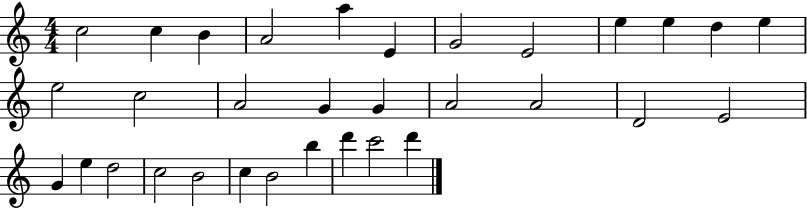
{
  \clef treble
  \numericTimeSignature
  \time 4/4
  \key c \major
  c''2 c''4 b'4 | a'2 a''4 e'4 | g'2 e'2 | e''4 e''4 d''4 e''4 | \break e''2 c''2 | a'2 g'4 g'4 | a'2 a'2 | d'2 e'2 | \break g'4 e''4 d''2 | c''2 b'2 | c''4 b'2 b''4 | d'''4 c'''2 d'''4 | \break \bar "|."
}